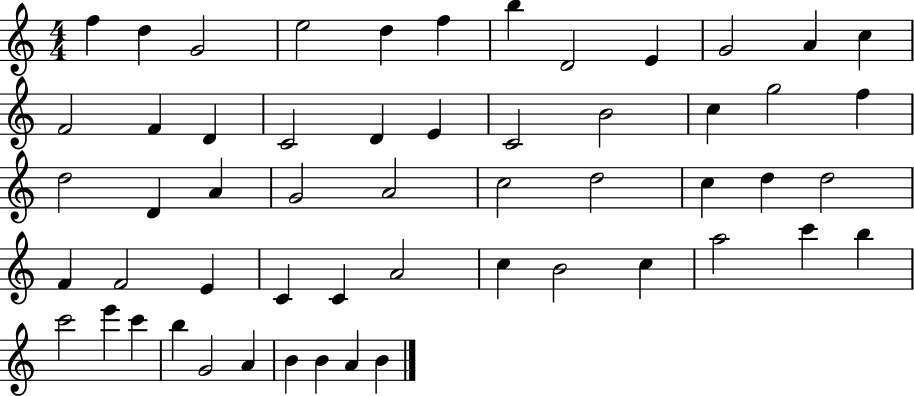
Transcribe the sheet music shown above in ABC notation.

X:1
T:
M:4/4
L:1/8
K:C
f2 d2 G4 | e4 d2 f2 | b2 D4 E2 | G4 A2 c2 |
F4 F2 D2 | C4 D2 E2 | C4 B4 | c2 g4 f2 |
d4 D2 A2 | G4 A4 | c4 d4 | c2 d2 d4 |
F2 F4 E2 | C2 C2 A4 | c2 B4 c2 | a4 c'2 b2 |
c'4 e'2 c'2 | b2 G4 A2 | B2 B2 A2 B2 |]